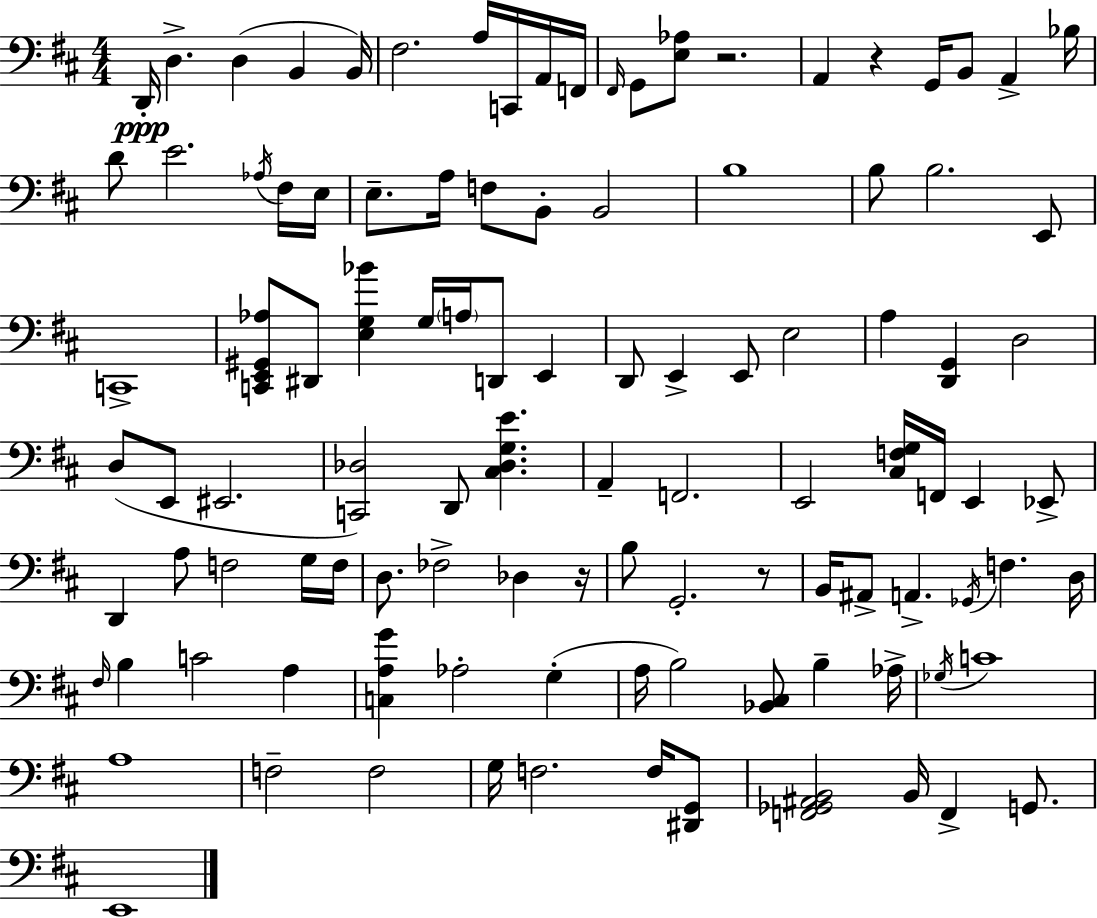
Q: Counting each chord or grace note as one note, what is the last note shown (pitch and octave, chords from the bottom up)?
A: E2